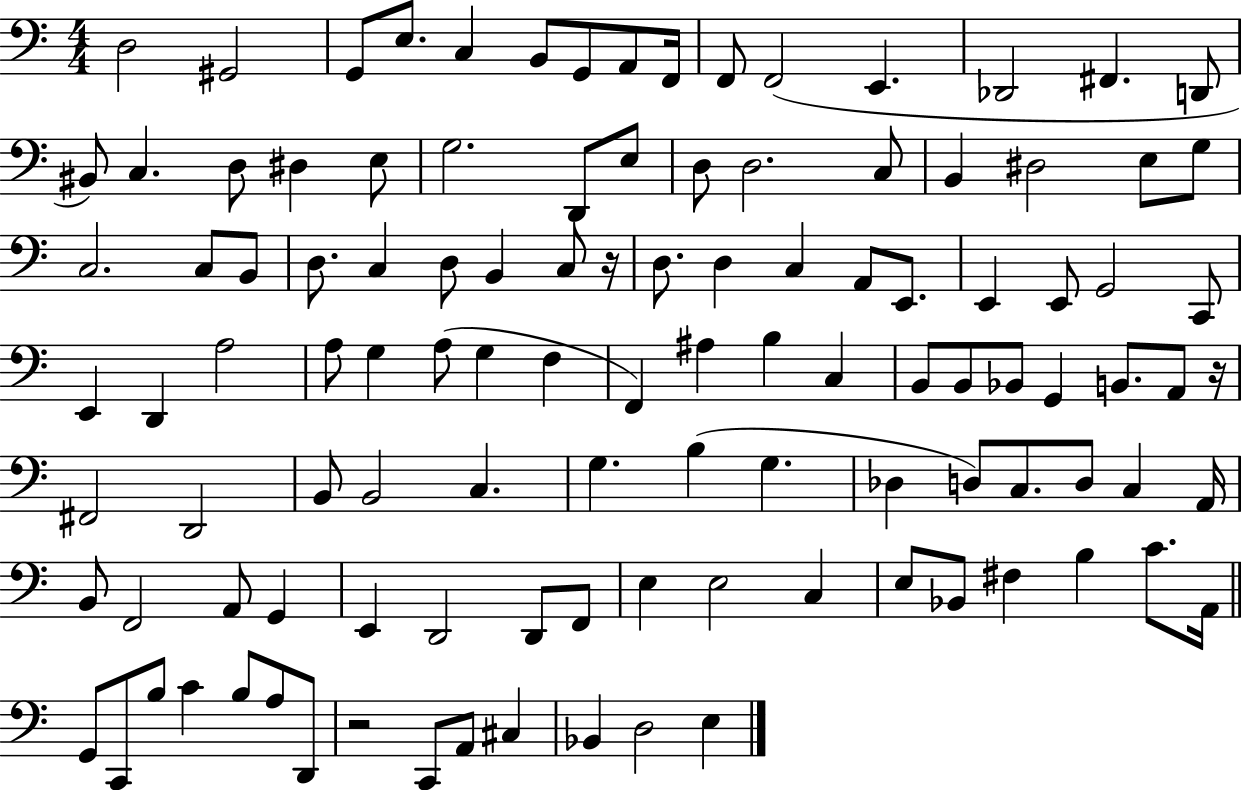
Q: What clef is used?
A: bass